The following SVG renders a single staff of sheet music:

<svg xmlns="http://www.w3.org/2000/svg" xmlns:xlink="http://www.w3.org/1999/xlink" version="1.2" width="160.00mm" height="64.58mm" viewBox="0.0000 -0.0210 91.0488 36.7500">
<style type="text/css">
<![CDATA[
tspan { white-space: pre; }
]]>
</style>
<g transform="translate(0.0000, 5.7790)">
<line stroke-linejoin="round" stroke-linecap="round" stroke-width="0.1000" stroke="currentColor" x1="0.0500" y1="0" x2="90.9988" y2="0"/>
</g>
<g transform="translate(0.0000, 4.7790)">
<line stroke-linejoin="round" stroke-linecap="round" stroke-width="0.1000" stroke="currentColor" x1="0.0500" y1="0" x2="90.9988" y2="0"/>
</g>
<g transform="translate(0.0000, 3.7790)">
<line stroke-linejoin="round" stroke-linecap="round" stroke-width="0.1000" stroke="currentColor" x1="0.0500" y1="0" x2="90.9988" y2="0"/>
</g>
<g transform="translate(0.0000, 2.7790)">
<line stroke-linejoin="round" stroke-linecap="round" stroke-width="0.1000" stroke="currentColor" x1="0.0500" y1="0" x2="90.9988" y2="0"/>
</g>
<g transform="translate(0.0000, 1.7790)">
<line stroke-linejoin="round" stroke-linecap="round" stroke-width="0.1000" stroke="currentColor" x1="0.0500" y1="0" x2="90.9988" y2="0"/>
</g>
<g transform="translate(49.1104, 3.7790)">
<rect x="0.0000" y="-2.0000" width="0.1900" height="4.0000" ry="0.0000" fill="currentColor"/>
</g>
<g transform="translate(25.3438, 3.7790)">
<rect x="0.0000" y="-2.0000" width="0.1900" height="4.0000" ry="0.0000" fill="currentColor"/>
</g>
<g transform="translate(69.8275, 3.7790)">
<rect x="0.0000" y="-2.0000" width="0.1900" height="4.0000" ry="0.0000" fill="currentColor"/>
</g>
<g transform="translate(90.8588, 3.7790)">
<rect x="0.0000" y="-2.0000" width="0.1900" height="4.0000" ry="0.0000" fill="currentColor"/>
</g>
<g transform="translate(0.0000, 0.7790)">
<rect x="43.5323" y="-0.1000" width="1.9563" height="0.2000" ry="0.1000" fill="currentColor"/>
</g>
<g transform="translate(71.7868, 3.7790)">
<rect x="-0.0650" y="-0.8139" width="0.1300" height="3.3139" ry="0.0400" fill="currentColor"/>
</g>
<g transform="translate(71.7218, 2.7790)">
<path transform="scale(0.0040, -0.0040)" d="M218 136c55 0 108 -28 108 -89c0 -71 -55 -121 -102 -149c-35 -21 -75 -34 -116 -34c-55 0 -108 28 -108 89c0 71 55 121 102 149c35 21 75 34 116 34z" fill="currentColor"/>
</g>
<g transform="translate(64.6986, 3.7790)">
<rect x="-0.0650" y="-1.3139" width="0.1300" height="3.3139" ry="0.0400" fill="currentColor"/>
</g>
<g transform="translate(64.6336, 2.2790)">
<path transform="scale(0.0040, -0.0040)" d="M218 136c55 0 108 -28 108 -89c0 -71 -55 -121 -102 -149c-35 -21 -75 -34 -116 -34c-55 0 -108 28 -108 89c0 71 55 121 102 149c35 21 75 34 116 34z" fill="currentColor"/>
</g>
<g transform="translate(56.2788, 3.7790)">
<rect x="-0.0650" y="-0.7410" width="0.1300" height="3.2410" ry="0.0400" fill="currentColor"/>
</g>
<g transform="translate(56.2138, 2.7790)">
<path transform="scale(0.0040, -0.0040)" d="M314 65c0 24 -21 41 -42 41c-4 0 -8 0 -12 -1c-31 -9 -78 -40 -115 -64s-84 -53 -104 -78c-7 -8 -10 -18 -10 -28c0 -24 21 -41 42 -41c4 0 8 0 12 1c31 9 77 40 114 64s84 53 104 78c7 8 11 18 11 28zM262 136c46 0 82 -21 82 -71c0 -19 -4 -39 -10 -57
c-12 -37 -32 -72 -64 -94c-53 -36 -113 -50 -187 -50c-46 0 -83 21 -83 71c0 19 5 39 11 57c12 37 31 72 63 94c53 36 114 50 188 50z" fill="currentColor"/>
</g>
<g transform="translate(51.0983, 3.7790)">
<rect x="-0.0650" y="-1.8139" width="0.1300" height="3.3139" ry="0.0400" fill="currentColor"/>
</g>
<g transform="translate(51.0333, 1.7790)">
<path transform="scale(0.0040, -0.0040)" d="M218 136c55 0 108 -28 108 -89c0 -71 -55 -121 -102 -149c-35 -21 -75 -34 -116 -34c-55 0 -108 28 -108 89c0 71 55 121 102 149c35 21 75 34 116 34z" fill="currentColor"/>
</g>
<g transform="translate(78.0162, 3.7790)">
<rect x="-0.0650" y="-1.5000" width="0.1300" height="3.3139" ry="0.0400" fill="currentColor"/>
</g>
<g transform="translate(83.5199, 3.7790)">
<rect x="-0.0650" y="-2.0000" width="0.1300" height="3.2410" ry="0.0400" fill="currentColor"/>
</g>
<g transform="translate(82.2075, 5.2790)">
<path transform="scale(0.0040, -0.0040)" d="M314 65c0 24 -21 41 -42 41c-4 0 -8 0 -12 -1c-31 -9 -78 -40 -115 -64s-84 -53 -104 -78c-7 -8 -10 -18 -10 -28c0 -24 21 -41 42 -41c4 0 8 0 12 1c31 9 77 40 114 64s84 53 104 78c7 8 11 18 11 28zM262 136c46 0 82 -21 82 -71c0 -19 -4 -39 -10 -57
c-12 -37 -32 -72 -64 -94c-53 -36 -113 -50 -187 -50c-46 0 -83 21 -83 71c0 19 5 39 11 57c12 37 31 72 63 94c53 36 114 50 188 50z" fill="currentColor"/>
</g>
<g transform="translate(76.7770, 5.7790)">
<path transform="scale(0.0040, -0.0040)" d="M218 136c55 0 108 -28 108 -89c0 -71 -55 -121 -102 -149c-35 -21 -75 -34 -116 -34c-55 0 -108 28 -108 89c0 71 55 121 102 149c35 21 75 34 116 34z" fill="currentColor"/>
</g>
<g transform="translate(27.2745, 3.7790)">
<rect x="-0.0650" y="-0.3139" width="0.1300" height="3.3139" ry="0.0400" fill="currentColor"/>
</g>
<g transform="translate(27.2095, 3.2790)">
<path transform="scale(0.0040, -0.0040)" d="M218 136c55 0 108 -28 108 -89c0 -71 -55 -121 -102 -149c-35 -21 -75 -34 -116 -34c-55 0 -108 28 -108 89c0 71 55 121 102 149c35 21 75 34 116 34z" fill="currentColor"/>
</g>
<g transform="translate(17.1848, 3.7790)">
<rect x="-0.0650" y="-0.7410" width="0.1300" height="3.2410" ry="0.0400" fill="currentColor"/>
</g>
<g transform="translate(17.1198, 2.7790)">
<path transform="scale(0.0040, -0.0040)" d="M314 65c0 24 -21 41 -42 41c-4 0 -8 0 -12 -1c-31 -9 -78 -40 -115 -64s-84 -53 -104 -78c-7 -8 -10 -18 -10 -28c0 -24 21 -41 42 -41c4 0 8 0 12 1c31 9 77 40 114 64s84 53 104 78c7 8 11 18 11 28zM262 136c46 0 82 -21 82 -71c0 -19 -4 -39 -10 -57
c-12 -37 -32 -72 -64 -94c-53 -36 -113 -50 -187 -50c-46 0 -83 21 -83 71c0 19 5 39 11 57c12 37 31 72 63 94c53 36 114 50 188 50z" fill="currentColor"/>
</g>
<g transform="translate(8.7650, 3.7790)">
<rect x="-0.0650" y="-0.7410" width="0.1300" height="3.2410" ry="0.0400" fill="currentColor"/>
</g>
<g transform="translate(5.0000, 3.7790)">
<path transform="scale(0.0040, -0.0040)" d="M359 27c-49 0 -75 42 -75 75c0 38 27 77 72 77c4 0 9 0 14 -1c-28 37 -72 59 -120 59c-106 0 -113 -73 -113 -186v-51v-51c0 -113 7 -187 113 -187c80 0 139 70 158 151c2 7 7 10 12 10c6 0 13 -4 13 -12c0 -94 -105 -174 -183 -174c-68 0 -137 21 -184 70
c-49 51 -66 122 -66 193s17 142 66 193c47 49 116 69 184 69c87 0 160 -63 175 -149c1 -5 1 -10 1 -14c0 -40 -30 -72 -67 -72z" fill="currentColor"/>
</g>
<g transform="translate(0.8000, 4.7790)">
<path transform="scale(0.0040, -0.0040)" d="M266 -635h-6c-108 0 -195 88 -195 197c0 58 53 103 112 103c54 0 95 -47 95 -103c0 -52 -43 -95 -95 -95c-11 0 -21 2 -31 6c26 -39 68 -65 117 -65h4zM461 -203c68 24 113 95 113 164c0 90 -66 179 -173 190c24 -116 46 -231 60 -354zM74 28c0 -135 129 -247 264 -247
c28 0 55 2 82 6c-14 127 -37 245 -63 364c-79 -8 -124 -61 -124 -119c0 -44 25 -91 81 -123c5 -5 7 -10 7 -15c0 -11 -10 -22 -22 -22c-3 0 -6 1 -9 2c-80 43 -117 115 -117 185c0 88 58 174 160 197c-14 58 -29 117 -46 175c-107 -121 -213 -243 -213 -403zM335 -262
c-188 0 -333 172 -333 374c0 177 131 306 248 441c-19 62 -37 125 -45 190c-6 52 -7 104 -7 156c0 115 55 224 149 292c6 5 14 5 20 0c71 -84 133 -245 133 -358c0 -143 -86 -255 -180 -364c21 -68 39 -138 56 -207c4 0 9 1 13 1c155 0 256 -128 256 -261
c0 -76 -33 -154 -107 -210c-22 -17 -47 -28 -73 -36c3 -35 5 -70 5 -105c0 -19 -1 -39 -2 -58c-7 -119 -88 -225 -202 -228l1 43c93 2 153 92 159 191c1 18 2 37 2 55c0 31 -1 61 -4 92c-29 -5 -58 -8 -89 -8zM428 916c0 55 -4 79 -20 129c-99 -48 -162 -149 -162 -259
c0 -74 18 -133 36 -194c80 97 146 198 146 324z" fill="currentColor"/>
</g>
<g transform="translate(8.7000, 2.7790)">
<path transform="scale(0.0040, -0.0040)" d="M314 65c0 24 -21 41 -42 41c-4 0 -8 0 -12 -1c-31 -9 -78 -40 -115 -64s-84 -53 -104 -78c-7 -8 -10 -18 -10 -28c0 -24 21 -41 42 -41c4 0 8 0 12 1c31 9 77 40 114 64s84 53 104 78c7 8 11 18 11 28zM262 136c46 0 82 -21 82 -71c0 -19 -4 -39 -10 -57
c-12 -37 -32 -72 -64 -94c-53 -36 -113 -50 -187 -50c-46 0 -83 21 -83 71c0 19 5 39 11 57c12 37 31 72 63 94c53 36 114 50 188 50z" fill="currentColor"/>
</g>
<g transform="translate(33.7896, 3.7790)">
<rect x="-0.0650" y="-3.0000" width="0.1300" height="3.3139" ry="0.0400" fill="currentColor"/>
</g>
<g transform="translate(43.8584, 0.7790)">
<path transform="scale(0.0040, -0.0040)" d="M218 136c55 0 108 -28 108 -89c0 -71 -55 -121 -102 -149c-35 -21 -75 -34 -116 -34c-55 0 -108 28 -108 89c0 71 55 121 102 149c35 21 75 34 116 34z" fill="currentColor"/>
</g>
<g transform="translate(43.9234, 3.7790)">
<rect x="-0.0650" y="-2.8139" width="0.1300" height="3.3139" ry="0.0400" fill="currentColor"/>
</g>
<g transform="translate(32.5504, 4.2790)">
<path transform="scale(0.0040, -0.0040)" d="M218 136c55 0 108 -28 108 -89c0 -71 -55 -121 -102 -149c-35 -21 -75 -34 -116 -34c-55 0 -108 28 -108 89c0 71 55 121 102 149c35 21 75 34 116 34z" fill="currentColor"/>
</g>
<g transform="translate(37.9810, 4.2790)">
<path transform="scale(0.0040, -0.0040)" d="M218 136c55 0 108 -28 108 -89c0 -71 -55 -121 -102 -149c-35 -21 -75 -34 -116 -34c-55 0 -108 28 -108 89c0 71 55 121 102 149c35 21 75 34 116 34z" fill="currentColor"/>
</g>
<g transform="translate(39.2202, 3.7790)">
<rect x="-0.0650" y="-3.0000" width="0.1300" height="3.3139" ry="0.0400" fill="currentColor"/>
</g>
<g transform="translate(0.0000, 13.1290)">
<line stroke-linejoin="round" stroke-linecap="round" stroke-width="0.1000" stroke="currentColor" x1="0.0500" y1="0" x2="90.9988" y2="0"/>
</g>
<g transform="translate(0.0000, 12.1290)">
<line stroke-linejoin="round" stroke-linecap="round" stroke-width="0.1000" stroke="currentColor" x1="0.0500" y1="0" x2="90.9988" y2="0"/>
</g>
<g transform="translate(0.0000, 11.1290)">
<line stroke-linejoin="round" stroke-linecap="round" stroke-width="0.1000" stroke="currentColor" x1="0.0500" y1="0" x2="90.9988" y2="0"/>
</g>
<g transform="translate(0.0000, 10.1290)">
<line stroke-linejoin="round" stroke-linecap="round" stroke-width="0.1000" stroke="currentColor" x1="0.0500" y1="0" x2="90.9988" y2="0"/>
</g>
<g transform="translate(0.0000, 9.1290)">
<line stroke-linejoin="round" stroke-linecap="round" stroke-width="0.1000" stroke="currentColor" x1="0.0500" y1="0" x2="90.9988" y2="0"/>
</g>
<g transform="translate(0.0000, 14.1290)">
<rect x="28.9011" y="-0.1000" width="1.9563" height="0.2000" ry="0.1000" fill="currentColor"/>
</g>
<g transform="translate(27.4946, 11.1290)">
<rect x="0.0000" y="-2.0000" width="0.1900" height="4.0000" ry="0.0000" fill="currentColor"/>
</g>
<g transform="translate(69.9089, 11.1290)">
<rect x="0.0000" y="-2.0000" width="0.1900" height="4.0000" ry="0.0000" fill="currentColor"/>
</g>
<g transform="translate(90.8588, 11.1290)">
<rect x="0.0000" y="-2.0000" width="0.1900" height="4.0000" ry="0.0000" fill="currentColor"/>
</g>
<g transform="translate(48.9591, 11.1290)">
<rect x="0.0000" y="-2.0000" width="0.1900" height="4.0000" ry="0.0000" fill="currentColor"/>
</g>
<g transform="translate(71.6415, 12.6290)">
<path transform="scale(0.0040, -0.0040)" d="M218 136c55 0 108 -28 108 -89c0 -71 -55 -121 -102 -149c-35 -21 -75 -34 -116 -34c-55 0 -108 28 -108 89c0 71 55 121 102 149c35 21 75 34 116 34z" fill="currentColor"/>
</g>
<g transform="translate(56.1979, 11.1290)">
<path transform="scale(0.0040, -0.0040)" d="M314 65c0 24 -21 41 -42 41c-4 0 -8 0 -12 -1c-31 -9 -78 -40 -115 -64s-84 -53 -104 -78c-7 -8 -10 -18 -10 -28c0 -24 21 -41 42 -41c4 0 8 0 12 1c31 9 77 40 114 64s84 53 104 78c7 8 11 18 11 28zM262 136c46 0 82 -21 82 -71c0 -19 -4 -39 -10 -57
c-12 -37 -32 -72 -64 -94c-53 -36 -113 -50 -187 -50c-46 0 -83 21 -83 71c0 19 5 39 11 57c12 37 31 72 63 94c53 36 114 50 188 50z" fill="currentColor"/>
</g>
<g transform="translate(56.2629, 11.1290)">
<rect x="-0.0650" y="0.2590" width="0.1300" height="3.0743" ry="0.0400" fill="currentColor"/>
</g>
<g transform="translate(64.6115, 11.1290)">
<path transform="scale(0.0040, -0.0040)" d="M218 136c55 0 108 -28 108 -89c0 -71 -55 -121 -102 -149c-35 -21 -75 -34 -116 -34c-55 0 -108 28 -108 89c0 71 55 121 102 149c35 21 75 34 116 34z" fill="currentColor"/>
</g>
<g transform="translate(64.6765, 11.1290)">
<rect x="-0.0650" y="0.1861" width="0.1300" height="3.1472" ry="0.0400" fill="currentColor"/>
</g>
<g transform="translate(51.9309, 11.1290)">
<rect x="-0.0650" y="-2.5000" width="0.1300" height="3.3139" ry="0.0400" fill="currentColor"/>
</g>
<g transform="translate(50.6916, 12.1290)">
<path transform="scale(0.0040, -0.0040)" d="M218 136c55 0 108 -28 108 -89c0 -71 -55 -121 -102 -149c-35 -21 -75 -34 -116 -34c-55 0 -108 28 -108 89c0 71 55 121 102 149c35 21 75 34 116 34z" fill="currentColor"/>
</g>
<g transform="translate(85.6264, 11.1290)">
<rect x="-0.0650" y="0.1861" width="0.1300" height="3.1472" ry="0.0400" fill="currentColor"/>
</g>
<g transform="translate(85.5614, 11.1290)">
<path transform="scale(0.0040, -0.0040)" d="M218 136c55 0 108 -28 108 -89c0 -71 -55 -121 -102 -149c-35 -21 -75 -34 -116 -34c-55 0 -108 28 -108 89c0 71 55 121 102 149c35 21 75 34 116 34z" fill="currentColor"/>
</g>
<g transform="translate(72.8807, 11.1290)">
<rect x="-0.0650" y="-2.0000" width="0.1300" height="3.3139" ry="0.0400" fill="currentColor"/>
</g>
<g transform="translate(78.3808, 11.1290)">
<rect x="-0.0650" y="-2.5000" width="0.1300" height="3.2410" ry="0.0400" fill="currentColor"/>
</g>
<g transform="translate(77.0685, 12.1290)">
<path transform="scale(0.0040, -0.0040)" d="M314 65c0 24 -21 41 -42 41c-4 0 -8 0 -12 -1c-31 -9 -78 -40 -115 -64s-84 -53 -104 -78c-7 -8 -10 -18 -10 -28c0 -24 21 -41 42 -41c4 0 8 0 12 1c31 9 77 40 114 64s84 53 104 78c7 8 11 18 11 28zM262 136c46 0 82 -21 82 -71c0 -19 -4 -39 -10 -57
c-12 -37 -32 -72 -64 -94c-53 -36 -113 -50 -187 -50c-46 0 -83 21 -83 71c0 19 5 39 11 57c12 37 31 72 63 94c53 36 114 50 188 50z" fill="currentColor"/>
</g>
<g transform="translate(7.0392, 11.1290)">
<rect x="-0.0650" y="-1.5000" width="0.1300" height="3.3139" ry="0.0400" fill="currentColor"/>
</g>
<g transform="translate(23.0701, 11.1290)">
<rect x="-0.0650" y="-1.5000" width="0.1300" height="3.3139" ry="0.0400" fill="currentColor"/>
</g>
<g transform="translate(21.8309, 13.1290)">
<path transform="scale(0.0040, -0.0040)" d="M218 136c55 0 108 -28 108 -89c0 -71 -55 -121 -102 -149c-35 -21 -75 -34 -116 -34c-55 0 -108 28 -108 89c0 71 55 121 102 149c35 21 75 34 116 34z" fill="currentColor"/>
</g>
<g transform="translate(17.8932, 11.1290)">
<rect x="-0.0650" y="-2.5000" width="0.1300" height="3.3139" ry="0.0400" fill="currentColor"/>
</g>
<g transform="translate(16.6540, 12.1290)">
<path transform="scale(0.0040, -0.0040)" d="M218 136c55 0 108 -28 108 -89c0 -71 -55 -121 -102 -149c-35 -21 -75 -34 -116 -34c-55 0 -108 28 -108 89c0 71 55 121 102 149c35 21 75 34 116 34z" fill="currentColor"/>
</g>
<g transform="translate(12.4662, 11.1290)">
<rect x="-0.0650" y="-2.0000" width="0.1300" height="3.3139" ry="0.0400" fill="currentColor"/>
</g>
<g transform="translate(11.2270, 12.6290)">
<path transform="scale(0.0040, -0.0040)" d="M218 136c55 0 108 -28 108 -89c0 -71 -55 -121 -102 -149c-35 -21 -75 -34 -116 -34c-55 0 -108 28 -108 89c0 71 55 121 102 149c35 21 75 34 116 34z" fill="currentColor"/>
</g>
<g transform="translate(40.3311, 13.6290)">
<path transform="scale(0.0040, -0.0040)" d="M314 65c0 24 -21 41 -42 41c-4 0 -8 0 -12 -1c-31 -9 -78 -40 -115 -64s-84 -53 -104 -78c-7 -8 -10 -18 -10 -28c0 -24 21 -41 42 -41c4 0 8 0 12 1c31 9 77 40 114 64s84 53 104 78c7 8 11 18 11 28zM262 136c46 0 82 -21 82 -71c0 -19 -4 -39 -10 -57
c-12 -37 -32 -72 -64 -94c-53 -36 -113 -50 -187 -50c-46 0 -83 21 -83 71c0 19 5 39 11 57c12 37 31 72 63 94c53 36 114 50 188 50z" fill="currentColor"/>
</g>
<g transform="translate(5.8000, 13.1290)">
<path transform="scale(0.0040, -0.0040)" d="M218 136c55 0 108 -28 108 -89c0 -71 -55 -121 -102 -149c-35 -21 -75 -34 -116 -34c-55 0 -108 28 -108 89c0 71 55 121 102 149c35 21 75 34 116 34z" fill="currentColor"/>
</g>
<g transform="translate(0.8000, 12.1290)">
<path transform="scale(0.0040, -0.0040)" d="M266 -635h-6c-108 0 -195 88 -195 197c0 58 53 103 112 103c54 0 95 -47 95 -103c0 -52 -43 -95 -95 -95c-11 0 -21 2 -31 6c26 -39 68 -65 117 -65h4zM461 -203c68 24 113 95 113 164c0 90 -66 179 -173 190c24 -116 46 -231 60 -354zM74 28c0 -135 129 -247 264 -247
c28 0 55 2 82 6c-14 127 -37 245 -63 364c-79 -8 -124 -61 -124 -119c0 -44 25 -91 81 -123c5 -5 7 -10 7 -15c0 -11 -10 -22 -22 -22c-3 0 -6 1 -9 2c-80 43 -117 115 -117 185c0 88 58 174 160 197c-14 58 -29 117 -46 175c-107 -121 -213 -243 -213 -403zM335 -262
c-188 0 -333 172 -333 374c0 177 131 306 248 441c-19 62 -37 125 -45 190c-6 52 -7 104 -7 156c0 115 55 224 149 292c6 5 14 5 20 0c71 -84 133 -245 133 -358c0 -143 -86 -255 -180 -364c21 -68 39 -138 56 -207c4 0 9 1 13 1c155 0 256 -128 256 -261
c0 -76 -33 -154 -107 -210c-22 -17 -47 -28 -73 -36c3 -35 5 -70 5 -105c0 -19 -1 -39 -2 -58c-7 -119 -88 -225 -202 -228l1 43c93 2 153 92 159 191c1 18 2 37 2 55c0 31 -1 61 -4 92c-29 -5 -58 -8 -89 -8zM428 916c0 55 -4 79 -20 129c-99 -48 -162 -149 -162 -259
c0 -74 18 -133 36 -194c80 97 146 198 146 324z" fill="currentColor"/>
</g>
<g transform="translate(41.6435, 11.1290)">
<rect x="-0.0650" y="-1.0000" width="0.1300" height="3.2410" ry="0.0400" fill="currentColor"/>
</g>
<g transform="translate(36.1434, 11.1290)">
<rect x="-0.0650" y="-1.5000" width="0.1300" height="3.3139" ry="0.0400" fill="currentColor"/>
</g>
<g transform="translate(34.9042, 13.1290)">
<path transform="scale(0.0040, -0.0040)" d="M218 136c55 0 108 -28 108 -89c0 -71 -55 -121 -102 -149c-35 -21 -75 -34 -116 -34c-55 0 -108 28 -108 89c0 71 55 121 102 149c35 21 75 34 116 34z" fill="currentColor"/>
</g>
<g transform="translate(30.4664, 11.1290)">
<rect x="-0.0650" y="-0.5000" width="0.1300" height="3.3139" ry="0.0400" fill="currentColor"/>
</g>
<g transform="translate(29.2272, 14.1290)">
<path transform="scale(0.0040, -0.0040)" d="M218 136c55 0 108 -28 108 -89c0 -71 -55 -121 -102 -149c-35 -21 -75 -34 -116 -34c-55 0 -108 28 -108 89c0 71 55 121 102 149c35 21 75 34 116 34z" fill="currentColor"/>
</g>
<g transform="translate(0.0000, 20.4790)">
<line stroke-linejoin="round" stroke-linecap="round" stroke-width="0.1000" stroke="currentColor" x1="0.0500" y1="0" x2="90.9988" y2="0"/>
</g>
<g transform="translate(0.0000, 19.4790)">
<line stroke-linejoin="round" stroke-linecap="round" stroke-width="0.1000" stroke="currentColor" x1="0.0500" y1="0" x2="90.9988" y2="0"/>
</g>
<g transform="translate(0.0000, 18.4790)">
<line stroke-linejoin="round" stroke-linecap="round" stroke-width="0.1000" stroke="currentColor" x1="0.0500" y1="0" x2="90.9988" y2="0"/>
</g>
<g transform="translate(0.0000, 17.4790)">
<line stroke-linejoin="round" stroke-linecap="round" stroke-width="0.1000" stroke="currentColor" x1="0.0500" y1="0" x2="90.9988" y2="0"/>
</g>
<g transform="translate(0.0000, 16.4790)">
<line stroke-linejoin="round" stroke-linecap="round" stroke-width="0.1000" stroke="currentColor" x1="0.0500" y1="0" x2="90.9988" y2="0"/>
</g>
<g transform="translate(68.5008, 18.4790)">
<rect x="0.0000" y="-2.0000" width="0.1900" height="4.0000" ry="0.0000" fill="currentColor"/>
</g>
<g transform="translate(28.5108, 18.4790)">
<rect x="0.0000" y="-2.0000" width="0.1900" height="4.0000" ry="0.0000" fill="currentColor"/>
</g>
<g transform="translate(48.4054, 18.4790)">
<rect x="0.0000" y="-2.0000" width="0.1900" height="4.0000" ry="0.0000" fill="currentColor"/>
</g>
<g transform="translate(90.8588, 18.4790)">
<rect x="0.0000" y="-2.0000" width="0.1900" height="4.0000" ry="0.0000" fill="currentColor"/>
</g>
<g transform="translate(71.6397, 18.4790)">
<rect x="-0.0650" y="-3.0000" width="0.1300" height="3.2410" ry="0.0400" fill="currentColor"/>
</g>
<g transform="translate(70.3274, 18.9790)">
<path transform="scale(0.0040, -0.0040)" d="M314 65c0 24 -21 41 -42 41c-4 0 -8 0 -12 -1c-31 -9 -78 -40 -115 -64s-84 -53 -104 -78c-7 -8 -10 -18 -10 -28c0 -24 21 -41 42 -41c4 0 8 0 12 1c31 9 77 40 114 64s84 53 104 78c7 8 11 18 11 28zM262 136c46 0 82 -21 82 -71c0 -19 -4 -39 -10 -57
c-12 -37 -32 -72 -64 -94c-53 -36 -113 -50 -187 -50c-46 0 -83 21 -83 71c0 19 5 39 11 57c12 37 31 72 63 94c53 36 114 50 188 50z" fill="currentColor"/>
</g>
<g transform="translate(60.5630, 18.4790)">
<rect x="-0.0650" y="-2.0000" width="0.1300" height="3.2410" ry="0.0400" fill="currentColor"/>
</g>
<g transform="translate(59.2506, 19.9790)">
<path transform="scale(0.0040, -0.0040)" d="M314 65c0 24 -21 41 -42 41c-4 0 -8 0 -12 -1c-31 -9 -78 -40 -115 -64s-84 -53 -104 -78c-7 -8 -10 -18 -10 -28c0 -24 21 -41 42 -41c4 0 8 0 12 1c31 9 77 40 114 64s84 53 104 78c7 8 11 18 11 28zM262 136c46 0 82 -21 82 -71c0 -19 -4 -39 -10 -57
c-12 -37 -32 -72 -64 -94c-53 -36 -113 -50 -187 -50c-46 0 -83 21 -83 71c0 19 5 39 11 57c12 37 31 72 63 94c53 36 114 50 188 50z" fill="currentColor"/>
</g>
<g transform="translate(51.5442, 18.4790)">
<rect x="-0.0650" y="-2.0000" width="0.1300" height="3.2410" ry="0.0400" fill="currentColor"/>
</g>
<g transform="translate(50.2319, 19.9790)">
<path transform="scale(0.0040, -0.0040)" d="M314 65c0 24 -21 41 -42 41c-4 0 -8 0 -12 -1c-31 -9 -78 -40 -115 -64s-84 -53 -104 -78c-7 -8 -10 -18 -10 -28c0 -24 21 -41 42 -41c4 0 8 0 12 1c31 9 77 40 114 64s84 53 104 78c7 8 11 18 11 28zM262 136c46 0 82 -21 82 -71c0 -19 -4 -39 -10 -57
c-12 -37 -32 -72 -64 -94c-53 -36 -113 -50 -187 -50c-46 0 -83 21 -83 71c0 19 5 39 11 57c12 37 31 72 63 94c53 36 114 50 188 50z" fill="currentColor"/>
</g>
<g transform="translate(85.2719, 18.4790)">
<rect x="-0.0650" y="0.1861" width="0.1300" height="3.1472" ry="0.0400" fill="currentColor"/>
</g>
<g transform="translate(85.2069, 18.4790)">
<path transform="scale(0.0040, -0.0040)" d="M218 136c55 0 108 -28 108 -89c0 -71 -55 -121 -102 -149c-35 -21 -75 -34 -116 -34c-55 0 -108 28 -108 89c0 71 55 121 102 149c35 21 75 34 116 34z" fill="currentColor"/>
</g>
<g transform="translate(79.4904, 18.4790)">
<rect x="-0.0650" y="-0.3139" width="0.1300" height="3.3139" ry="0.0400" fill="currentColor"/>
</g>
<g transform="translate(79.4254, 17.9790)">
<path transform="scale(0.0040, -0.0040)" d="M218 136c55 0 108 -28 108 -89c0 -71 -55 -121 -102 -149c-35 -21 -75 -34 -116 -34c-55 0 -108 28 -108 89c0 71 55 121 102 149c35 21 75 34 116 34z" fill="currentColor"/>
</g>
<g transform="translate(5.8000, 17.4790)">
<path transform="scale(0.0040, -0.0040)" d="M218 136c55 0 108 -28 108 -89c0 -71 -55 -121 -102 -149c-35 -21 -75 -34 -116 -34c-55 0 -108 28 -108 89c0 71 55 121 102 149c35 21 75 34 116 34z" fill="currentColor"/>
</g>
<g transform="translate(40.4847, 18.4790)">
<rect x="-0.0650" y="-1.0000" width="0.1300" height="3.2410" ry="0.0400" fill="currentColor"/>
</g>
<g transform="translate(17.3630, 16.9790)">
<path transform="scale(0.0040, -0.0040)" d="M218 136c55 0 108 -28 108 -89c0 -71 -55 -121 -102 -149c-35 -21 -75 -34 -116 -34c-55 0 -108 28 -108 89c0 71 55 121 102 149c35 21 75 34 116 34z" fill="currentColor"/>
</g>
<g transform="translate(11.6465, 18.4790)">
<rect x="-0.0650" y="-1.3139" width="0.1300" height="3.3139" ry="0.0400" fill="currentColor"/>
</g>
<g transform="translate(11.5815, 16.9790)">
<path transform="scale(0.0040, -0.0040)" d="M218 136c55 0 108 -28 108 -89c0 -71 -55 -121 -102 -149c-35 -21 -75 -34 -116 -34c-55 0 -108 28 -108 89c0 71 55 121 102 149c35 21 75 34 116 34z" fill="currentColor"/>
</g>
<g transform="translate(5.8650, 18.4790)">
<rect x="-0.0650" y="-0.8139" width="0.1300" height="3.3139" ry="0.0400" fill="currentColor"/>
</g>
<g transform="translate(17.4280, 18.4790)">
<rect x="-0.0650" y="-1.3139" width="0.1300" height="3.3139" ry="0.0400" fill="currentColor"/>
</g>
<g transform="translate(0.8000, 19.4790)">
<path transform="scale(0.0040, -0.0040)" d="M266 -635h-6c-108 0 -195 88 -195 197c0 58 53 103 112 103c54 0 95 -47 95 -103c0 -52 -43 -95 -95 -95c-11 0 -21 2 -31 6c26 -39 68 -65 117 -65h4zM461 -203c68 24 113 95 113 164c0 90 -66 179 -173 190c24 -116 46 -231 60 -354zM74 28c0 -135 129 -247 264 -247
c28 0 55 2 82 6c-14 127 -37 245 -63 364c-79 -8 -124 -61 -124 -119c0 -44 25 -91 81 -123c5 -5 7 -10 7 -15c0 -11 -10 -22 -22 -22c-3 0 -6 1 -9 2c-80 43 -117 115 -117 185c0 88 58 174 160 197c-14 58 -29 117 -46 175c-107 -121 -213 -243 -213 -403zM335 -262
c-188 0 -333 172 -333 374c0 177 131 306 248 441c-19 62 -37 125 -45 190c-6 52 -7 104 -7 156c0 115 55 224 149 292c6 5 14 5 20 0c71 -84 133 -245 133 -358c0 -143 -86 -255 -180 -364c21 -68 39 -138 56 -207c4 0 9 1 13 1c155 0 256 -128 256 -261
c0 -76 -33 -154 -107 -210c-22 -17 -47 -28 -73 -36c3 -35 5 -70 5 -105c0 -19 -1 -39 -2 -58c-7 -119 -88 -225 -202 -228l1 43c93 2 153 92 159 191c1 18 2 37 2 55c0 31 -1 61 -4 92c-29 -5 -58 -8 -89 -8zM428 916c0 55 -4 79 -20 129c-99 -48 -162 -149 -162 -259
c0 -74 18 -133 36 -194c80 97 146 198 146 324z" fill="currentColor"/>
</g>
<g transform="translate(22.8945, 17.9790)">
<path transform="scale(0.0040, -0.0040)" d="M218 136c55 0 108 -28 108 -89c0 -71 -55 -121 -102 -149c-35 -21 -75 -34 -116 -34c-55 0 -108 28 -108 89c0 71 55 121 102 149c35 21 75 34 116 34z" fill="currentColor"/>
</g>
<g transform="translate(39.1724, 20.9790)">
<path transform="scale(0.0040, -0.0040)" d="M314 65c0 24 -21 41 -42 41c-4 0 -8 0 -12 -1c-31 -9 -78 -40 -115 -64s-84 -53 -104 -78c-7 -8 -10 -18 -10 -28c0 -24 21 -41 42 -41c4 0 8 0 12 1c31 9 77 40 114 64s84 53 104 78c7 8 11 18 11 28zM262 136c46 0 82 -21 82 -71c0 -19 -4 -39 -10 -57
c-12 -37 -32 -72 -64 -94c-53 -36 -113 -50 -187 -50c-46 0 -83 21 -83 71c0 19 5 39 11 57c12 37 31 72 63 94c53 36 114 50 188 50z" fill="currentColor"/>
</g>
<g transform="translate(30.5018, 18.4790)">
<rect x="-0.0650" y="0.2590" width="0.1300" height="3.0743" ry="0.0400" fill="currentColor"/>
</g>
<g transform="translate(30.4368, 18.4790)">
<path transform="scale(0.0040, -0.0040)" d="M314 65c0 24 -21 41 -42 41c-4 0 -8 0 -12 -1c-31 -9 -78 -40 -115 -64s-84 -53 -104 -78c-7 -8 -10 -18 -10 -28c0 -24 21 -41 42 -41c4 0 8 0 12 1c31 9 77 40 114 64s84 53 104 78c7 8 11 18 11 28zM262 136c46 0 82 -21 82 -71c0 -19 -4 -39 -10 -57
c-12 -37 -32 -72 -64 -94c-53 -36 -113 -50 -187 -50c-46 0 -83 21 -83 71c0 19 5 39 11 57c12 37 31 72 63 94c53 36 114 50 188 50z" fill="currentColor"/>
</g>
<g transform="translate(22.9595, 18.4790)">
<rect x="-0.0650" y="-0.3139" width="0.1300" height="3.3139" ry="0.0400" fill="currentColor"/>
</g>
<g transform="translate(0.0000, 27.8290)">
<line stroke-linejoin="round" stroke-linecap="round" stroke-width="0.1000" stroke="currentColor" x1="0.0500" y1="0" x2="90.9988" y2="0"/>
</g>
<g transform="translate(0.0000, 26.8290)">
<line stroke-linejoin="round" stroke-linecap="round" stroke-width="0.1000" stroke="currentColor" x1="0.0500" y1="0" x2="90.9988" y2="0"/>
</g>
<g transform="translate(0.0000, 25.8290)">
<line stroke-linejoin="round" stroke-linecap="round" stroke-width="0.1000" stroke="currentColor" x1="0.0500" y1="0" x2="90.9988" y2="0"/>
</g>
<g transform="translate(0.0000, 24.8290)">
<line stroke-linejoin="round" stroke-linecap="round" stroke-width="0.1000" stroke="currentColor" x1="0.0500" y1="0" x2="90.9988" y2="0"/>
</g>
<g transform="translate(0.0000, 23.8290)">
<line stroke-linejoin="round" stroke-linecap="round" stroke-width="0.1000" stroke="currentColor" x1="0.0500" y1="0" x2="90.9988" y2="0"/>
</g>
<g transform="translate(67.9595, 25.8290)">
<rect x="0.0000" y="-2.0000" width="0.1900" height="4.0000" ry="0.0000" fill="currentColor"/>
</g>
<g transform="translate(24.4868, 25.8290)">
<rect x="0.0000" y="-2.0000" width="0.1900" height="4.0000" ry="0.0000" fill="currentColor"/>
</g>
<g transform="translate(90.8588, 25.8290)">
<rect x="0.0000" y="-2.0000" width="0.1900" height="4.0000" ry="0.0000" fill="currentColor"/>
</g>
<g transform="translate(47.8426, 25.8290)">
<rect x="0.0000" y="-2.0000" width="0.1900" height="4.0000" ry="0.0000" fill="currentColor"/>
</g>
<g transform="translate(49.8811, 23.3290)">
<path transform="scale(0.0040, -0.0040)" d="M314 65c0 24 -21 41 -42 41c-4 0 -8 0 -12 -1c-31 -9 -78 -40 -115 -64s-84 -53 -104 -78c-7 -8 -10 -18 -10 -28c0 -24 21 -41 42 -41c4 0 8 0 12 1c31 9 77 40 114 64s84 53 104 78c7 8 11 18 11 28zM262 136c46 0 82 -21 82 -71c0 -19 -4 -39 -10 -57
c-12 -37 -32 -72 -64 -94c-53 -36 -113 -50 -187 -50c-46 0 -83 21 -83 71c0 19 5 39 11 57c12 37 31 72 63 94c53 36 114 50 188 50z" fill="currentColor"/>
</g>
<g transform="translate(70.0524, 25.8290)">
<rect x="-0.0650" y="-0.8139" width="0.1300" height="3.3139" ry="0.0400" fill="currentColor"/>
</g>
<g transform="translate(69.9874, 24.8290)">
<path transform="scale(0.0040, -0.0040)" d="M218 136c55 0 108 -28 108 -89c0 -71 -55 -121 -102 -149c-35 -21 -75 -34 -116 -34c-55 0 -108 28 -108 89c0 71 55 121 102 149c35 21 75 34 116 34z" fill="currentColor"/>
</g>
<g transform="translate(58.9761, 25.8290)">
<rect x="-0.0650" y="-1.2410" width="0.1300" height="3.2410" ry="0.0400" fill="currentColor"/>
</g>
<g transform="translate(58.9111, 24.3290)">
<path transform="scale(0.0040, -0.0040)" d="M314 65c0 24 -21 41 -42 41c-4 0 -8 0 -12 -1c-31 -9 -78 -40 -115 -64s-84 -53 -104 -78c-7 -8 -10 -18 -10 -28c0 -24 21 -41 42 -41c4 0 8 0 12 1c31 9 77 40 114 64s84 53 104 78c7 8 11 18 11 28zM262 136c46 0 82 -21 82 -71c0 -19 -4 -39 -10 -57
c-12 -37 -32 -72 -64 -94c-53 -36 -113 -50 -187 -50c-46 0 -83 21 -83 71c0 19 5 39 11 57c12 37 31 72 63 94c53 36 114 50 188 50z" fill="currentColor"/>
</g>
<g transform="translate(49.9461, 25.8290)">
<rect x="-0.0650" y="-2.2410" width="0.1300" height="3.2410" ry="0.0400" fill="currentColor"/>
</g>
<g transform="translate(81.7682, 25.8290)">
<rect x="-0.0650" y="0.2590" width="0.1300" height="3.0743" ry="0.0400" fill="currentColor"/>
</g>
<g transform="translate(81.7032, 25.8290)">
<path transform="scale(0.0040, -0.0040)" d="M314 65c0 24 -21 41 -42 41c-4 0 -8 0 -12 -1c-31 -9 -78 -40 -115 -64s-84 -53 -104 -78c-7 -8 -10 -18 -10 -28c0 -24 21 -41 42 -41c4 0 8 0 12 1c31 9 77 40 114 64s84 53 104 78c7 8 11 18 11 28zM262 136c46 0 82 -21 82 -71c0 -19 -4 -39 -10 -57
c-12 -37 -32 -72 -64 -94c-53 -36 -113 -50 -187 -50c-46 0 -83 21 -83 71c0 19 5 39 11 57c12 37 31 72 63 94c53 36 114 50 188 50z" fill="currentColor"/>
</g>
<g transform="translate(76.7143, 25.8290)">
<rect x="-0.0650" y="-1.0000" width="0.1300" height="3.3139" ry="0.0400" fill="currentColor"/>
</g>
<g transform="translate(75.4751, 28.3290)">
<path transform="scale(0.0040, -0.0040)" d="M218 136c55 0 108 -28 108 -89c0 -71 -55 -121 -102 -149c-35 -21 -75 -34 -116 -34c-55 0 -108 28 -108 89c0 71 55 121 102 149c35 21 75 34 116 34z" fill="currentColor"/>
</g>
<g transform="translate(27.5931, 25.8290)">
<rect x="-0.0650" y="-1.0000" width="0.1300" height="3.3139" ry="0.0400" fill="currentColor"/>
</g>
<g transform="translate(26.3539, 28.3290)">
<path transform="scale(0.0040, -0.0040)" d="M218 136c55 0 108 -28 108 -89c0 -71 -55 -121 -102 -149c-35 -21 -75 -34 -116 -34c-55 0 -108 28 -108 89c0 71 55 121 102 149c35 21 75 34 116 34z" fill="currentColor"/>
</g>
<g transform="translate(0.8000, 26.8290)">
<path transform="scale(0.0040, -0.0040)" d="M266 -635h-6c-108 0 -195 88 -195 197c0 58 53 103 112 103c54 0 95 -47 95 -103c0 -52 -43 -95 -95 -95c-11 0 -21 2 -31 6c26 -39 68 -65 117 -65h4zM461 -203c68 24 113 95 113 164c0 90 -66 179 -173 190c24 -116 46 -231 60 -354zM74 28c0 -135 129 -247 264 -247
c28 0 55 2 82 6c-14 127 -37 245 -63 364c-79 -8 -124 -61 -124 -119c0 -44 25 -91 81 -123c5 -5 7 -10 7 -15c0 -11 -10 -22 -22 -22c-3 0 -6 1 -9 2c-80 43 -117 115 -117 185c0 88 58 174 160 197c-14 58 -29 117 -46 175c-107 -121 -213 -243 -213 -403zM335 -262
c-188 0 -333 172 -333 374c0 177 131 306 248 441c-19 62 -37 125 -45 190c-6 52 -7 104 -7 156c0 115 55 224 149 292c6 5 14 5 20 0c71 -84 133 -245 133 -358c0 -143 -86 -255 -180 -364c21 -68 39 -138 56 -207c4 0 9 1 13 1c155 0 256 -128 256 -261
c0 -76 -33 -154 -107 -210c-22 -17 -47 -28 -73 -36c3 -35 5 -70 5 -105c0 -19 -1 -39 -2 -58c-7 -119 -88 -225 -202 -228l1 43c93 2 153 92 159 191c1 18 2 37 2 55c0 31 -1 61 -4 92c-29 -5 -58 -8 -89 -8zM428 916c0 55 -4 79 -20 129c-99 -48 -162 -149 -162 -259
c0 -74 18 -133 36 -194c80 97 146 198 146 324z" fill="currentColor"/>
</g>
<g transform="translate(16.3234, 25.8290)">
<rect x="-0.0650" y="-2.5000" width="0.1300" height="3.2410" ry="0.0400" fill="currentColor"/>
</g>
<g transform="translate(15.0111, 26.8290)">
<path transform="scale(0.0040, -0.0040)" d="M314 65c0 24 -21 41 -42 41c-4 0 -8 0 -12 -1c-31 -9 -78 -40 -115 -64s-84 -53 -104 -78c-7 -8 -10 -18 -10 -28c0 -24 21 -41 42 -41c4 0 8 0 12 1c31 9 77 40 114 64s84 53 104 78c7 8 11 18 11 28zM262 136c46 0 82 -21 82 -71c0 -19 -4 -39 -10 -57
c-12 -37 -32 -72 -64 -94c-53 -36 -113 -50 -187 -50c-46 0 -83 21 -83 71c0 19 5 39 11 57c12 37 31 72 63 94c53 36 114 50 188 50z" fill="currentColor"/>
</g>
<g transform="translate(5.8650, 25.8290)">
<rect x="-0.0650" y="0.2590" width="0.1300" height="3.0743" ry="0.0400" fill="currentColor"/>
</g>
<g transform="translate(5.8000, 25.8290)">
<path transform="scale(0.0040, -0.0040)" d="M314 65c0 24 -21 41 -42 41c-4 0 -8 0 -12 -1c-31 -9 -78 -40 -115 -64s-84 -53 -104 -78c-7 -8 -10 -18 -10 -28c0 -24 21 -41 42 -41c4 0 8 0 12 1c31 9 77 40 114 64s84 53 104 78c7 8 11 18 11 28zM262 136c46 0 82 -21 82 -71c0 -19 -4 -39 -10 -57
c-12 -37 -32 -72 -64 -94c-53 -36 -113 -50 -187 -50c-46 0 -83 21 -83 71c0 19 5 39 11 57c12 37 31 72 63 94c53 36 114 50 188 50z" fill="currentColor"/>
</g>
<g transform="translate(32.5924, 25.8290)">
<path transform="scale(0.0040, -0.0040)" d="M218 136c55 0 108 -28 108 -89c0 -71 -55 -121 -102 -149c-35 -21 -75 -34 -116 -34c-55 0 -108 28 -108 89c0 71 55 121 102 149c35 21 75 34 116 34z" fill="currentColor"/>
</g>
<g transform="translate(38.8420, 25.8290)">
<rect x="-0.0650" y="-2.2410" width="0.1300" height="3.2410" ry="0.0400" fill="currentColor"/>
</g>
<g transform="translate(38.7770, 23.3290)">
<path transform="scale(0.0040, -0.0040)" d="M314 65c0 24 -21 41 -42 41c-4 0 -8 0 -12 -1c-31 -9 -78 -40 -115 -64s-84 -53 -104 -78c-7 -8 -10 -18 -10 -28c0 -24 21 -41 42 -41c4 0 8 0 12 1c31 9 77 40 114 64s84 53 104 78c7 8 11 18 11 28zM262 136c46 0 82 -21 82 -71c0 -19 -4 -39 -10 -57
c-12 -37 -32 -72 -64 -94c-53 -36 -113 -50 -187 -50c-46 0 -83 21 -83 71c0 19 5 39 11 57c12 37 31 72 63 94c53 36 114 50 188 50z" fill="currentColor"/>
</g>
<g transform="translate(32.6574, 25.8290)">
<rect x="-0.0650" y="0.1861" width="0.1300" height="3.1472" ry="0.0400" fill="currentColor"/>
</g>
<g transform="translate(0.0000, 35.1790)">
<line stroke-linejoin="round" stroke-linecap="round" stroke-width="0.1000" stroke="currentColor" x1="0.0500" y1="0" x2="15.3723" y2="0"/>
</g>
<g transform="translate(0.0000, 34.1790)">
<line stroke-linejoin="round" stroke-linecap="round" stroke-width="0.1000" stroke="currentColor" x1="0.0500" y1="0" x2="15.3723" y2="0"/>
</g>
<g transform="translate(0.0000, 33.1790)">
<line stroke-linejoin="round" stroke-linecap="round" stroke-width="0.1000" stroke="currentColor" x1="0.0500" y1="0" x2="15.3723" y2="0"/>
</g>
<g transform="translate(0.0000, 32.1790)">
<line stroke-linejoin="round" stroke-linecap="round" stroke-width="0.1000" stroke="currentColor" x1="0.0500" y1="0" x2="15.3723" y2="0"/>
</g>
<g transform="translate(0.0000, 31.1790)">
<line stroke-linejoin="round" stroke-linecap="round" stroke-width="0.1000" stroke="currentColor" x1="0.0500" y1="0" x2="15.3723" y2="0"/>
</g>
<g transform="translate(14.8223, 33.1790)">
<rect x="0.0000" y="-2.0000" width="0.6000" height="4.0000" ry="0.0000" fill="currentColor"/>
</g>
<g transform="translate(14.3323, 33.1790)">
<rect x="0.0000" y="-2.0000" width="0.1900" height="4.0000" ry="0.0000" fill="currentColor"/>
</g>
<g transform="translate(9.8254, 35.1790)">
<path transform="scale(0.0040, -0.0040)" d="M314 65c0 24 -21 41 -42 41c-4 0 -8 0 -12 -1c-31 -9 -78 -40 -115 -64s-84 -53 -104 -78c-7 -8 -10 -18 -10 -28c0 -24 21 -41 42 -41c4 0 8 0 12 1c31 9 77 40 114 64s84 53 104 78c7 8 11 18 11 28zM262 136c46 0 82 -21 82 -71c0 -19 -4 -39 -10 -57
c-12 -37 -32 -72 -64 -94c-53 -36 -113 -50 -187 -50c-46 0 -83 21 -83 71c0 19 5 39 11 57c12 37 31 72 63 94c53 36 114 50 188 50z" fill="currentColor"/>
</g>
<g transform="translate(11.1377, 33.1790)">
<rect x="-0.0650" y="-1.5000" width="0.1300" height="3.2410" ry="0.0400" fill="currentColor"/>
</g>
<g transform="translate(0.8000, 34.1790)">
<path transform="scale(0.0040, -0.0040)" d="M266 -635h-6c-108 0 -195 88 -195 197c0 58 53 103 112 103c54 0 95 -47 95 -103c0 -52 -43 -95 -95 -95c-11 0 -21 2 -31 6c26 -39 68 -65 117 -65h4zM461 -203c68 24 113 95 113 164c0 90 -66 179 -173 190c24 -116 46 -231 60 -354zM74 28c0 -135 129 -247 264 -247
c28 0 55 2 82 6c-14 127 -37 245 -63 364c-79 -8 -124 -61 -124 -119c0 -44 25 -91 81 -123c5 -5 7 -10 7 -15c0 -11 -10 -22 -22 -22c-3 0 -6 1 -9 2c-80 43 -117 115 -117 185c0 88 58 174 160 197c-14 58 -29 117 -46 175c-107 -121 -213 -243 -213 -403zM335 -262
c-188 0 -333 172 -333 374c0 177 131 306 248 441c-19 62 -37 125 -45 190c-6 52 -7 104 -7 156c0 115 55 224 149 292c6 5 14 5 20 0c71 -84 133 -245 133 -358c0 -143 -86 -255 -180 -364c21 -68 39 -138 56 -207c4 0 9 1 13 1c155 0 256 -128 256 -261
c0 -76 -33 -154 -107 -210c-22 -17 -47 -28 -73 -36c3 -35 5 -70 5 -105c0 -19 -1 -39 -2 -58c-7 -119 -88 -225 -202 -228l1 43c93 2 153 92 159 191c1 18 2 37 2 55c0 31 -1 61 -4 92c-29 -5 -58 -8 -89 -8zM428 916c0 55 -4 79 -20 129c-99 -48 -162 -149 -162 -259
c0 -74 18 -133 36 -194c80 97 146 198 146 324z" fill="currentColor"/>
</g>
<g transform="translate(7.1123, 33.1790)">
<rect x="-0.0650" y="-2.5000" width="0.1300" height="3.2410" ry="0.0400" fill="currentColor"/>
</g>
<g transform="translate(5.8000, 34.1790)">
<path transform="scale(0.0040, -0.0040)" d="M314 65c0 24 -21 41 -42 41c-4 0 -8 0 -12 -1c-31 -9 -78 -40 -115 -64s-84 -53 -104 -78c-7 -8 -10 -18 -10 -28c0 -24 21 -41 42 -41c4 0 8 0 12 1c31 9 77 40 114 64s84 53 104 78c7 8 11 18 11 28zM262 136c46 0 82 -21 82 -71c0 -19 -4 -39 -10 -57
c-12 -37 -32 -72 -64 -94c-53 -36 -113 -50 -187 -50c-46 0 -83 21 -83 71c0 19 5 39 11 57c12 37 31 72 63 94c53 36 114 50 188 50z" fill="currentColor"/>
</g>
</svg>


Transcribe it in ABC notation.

X:1
T:
M:C
L:1/8
K:C
d4 d4 | c2 A2 A2 a2 | f2 d4 e2 | d2 E2 F4 |
E2 F2 G2 E2 | C2 E2 D4 | G2 B4 B2 | F2 G4 B2 |
d2 e2 e2 c2 | B4 D4 | F4 F4 | A4 c2 B2 |
B4 G4 | D2 B2 g4 | g4 e4 | d2 D2 B4 |
G4 E4 |]